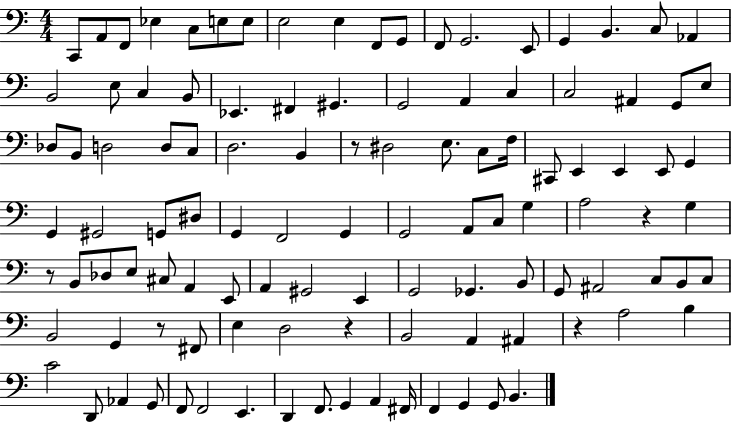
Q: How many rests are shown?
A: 6